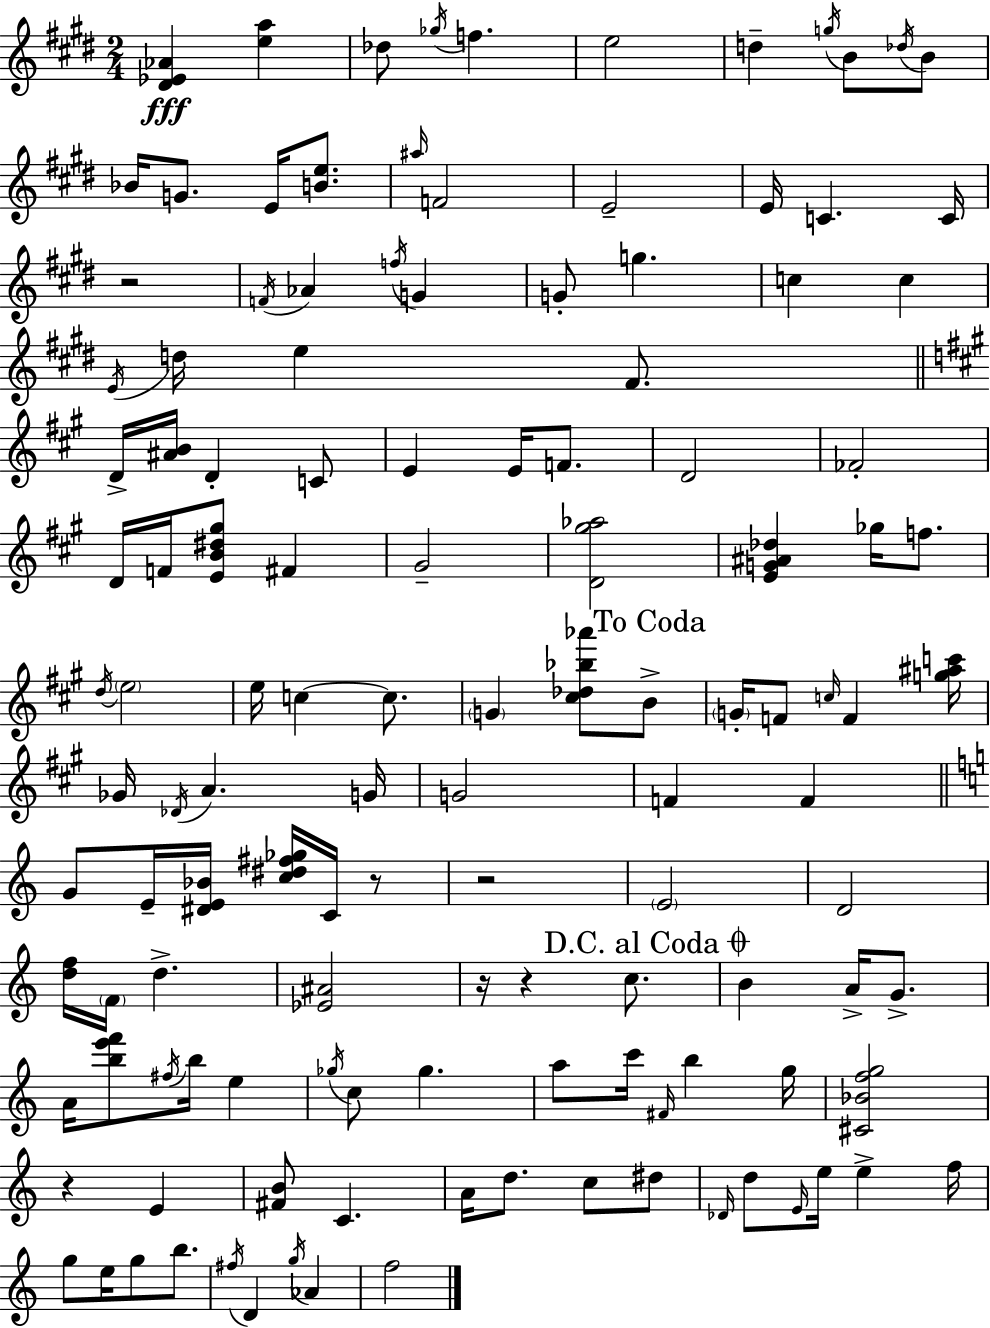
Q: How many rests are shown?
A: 6